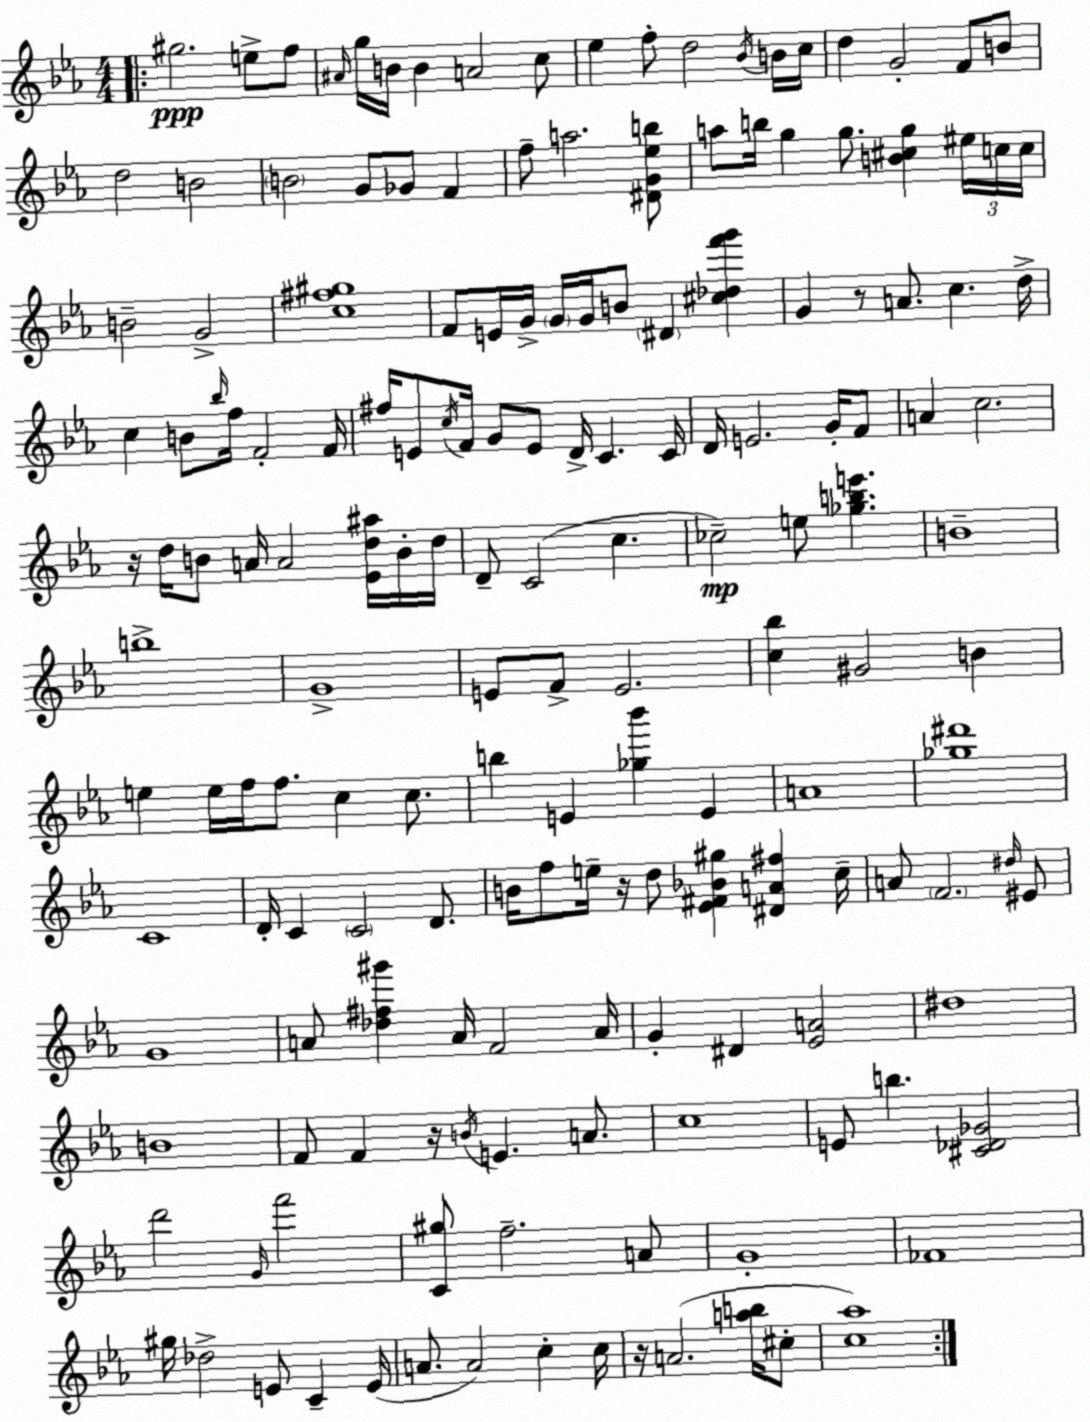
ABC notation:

X:1
T:
M:4/4
L:1/8
K:Eb
|: !ppp!^g6 !accent!=e f | {^A/2} g/2 =B/2 =B2 =A4 c | e2 .f d4 {/B/2} =B/2 c/2 | d2 .G4 F =B |
d4 =B4 | =B4 G _G F2 | !tenuto!f =a6 [^DGe=b] | =a =b/2 g2 g3/2 [=B^cg]2 (3^e/2 =c/2 =c/2 |
!tenuto!=B4 !accent!G4 | [c^f^g]8 | F =E/2 !accent!G/2 G/2 G/2 =B ^D2 [^c_df'g']2 | G2 z =A3/2 c3 !accent!d/2 |
c2 =B {_b/2} f/2 .F4 F/2 | ^f/2 =E {/c/2} =F/2 G =E !accent!D/2 C3 C/2 | D/2 =E6 .G/2 F | =A2 c6 |
z/2 d/2 =B =A/2 =A4 [Ed^a]/2 .=B/2 d/2 | !tenuto!D (C4 c3 | !mp!!tenuto!_c4) =e [_g=b=e']3 | !tenuto!=B8 |
!accent!=b8 | !accent!G8 | =E !accent!F =E6 | [cb]2 ^G4 =B2 |
=e2 =e/2 f/2 f3/2 c2 c3/2 | =b2 =E2 [_g_b']2 =E2 | =A8 | [_g^d']8 |
C8 | .D/2 C2 C4 D3/2 | =B/2 f !tenuto!=e/2 z/2 d [_E^F_B^g]2 [^D=A^f]2 !tenuto!c/2 | =A F6 {^d/2} ^E |
G8 | =A [_d^f^g']2 =A/2 =F4 =A/2 | .G2 ^D2 [E=A]4 | ^d8 |
=B8 | F F2 z/2 {/=B/2} =E3 =A3/2 | c8 | =E =b3 [^C_D_G]4 |
d'4 {G/2} f'4 | [C^g] !tenuto!f6 =A | .G8 | _F8 |
^g/2 !accent!_d4 =E !tenuto!C2 (=E/2 | =A3/2 =A4) .c2 c/2 | z/2 (=A6 [=a=b]/2 .^c | [ca]8) :|